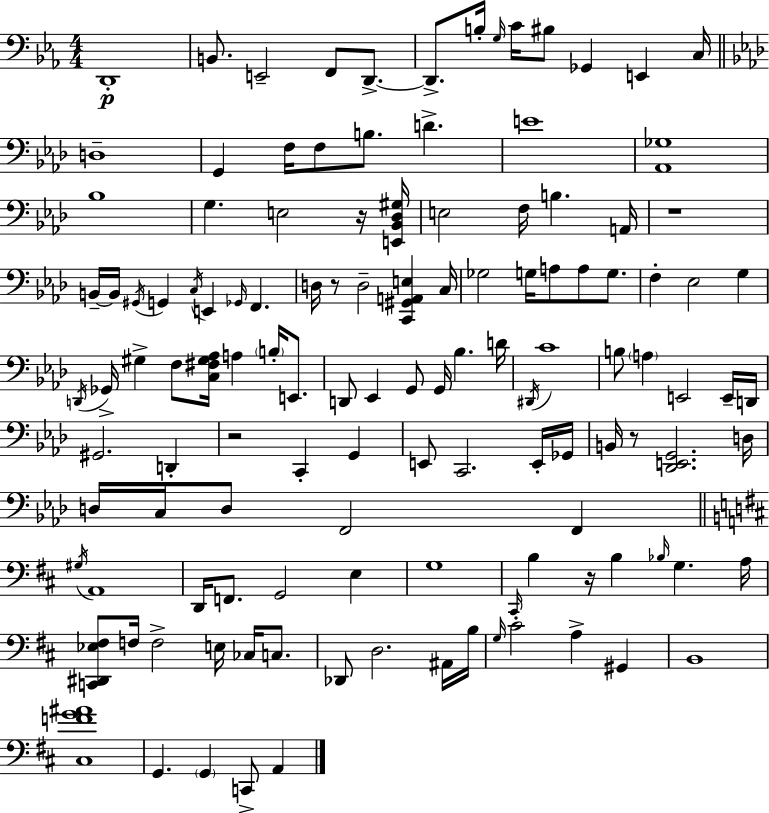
X:1
T:
M:4/4
L:1/8
K:Eb clef=bass
!p!.D,,8 | =B,,3/2 !tenuto!=E,,4 F,, !accent!D,,3/2- | !accent!D,,3/2 .=B,/2 {G,/2} C/2 ^B, _G,,2 =E,,2 C,/2 ||
K:Fm clef=bass
!tenuto!=D,8 | G,,2 F,/2 F, =B,3/2 !accent!=D3 | =E8 | [A,,_G,]8 |
B,8 | G,3 =E,4 z/2 [=E,,B,,D,^G,]/2 | =E,4 F,/2 =B,3 =A,,/2 | z8 |
!tenuto!=B,,/2- =B,,/2 {/^G,,/2} =G,,2 {/C,/2} =E,,2 {_G,,/2} F,,3 | =D,/2 z !tenuto!=D,4 [C,,^G,,=A,,=E,]2 C,/2 | _G,4 =G,/2 =A, =A, =G,3/2 | .F,2 E,4 G,2 |
{/=D,,/2} !accent!_G,,/2 !accent!^G,2 F, [C,^F,^G,A,]/2 =A,2 .=B,/2 =E,,3/2 | =D,, E,,2 G,, G,,/2 B,3 =D/2 | {/^D,,/2} C8 | =B, =A,2 =E,,4 !tenuto!=E,,/2 =D,,/2 |
^G,,6 .=D,,2 | z4 .C,,2 G,,2 | =E,, C,,6 .=E,,/2 _G,,/2 | =B,,/2 z [D,,=E,,G,,]6 =D,/2 |
=D,/2 C,/2 =D, F,,4 F,,2 ||
K:D clef=bass
{/^G,/2} A,,8 | D,,/2 =F,,3/2 G,,4 E,2 | G,8 | {C,,/2} B,2 z/2 B,2 {_B,/2} G,3 A,/2 |
[=C,,^D,,_E,F,] =F,/2 !accent!=F,4 =E,/2 _C,/2 =C,3/2 | _D,, =D,6 ^A,,/2 B,/2 | {G,/2} .C4 !accent!A,2 ^G,,2 | B,,8 |
[C,=FG^A]8 | G,,3 G,,2 !accent!=C,, A,,2 |]